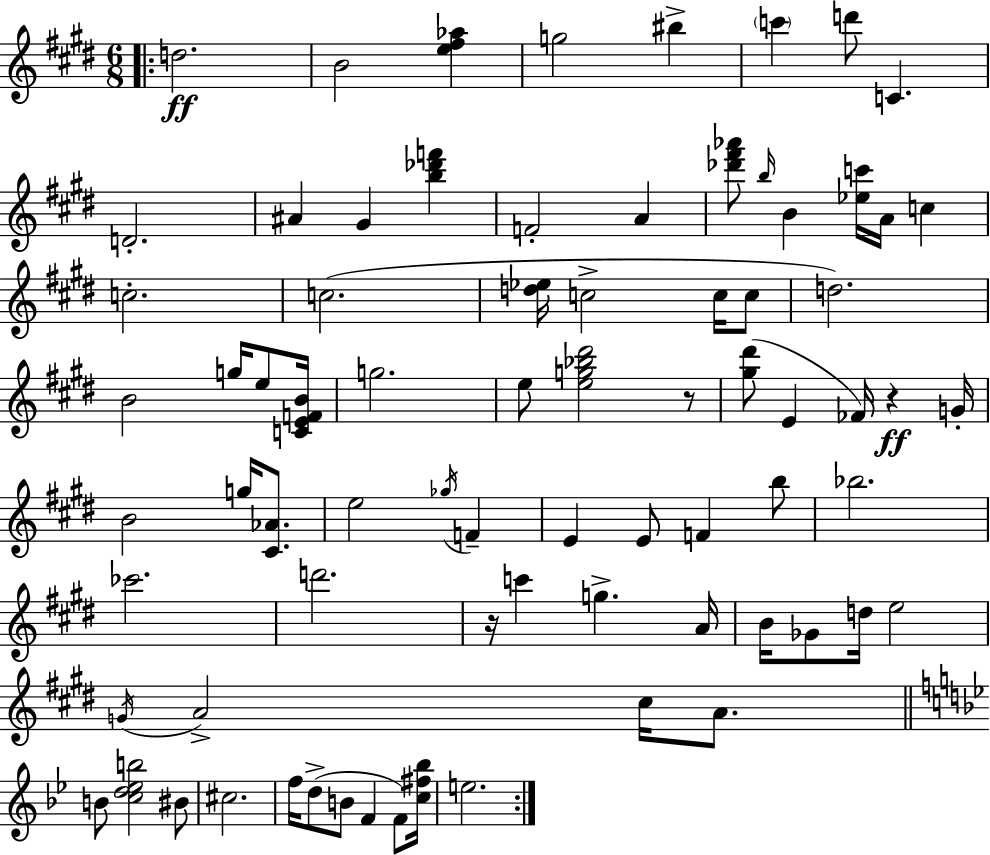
D5/h. B4/h [E5,F#5,Ab5]/q G5/h B#5/q C6/q D6/e C4/q. D4/h. A#4/q G#4/q [B5,Db6,F6]/q F4/h A4/q [Db6,F#6,Ab6]/e {B5/s} B4/q [Eb5,C6]/s A4/s C5/q C5/h. C5/h. [D5,Eb5]/s C5/h C5/s C5/e D5/h. B4/h G5/s E5/e [C4,E4,F4,B4]/s G5/h. E5/e [E5,G5,Bb5,D#6]/h R/e [G#5,D#6]/e E4/q Fb4/s R/q G4/s B4/h G5/s [C#4,Ab4]/e. E5/h {Gb5/s} F4/q E4/q E4/e F4/q B5/e Bb5/h. Cb6/h. D6/h. R/s C6/q G5/q. A4/s B4/s Gb4/e D5/s E5/h {G4/s} A4/h C#5/s A4/e. B4/e [C5,D5,Eb5,B5]/h B#4/e C#5/h. F5/s D5/e B4/e F4/q F4/e [C5,F#5,Bb5]/s E5/h.